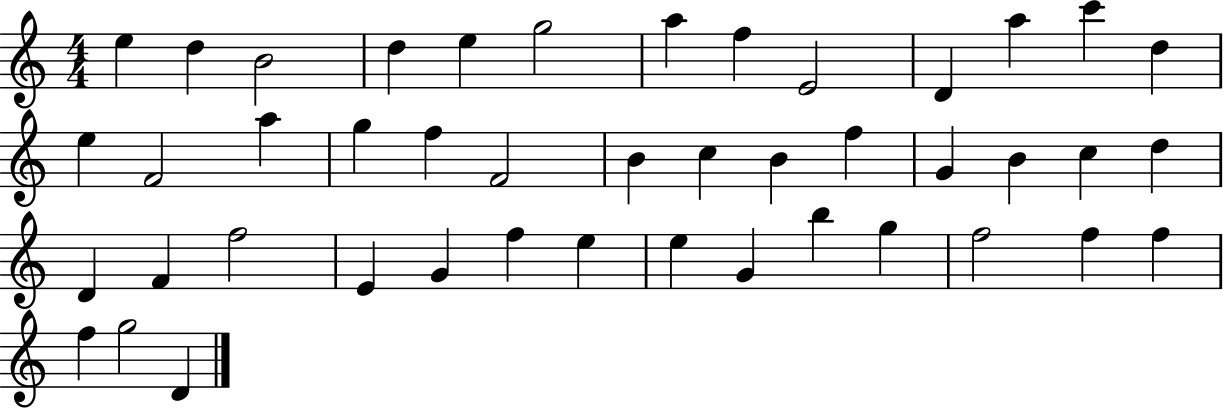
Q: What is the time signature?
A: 4/4